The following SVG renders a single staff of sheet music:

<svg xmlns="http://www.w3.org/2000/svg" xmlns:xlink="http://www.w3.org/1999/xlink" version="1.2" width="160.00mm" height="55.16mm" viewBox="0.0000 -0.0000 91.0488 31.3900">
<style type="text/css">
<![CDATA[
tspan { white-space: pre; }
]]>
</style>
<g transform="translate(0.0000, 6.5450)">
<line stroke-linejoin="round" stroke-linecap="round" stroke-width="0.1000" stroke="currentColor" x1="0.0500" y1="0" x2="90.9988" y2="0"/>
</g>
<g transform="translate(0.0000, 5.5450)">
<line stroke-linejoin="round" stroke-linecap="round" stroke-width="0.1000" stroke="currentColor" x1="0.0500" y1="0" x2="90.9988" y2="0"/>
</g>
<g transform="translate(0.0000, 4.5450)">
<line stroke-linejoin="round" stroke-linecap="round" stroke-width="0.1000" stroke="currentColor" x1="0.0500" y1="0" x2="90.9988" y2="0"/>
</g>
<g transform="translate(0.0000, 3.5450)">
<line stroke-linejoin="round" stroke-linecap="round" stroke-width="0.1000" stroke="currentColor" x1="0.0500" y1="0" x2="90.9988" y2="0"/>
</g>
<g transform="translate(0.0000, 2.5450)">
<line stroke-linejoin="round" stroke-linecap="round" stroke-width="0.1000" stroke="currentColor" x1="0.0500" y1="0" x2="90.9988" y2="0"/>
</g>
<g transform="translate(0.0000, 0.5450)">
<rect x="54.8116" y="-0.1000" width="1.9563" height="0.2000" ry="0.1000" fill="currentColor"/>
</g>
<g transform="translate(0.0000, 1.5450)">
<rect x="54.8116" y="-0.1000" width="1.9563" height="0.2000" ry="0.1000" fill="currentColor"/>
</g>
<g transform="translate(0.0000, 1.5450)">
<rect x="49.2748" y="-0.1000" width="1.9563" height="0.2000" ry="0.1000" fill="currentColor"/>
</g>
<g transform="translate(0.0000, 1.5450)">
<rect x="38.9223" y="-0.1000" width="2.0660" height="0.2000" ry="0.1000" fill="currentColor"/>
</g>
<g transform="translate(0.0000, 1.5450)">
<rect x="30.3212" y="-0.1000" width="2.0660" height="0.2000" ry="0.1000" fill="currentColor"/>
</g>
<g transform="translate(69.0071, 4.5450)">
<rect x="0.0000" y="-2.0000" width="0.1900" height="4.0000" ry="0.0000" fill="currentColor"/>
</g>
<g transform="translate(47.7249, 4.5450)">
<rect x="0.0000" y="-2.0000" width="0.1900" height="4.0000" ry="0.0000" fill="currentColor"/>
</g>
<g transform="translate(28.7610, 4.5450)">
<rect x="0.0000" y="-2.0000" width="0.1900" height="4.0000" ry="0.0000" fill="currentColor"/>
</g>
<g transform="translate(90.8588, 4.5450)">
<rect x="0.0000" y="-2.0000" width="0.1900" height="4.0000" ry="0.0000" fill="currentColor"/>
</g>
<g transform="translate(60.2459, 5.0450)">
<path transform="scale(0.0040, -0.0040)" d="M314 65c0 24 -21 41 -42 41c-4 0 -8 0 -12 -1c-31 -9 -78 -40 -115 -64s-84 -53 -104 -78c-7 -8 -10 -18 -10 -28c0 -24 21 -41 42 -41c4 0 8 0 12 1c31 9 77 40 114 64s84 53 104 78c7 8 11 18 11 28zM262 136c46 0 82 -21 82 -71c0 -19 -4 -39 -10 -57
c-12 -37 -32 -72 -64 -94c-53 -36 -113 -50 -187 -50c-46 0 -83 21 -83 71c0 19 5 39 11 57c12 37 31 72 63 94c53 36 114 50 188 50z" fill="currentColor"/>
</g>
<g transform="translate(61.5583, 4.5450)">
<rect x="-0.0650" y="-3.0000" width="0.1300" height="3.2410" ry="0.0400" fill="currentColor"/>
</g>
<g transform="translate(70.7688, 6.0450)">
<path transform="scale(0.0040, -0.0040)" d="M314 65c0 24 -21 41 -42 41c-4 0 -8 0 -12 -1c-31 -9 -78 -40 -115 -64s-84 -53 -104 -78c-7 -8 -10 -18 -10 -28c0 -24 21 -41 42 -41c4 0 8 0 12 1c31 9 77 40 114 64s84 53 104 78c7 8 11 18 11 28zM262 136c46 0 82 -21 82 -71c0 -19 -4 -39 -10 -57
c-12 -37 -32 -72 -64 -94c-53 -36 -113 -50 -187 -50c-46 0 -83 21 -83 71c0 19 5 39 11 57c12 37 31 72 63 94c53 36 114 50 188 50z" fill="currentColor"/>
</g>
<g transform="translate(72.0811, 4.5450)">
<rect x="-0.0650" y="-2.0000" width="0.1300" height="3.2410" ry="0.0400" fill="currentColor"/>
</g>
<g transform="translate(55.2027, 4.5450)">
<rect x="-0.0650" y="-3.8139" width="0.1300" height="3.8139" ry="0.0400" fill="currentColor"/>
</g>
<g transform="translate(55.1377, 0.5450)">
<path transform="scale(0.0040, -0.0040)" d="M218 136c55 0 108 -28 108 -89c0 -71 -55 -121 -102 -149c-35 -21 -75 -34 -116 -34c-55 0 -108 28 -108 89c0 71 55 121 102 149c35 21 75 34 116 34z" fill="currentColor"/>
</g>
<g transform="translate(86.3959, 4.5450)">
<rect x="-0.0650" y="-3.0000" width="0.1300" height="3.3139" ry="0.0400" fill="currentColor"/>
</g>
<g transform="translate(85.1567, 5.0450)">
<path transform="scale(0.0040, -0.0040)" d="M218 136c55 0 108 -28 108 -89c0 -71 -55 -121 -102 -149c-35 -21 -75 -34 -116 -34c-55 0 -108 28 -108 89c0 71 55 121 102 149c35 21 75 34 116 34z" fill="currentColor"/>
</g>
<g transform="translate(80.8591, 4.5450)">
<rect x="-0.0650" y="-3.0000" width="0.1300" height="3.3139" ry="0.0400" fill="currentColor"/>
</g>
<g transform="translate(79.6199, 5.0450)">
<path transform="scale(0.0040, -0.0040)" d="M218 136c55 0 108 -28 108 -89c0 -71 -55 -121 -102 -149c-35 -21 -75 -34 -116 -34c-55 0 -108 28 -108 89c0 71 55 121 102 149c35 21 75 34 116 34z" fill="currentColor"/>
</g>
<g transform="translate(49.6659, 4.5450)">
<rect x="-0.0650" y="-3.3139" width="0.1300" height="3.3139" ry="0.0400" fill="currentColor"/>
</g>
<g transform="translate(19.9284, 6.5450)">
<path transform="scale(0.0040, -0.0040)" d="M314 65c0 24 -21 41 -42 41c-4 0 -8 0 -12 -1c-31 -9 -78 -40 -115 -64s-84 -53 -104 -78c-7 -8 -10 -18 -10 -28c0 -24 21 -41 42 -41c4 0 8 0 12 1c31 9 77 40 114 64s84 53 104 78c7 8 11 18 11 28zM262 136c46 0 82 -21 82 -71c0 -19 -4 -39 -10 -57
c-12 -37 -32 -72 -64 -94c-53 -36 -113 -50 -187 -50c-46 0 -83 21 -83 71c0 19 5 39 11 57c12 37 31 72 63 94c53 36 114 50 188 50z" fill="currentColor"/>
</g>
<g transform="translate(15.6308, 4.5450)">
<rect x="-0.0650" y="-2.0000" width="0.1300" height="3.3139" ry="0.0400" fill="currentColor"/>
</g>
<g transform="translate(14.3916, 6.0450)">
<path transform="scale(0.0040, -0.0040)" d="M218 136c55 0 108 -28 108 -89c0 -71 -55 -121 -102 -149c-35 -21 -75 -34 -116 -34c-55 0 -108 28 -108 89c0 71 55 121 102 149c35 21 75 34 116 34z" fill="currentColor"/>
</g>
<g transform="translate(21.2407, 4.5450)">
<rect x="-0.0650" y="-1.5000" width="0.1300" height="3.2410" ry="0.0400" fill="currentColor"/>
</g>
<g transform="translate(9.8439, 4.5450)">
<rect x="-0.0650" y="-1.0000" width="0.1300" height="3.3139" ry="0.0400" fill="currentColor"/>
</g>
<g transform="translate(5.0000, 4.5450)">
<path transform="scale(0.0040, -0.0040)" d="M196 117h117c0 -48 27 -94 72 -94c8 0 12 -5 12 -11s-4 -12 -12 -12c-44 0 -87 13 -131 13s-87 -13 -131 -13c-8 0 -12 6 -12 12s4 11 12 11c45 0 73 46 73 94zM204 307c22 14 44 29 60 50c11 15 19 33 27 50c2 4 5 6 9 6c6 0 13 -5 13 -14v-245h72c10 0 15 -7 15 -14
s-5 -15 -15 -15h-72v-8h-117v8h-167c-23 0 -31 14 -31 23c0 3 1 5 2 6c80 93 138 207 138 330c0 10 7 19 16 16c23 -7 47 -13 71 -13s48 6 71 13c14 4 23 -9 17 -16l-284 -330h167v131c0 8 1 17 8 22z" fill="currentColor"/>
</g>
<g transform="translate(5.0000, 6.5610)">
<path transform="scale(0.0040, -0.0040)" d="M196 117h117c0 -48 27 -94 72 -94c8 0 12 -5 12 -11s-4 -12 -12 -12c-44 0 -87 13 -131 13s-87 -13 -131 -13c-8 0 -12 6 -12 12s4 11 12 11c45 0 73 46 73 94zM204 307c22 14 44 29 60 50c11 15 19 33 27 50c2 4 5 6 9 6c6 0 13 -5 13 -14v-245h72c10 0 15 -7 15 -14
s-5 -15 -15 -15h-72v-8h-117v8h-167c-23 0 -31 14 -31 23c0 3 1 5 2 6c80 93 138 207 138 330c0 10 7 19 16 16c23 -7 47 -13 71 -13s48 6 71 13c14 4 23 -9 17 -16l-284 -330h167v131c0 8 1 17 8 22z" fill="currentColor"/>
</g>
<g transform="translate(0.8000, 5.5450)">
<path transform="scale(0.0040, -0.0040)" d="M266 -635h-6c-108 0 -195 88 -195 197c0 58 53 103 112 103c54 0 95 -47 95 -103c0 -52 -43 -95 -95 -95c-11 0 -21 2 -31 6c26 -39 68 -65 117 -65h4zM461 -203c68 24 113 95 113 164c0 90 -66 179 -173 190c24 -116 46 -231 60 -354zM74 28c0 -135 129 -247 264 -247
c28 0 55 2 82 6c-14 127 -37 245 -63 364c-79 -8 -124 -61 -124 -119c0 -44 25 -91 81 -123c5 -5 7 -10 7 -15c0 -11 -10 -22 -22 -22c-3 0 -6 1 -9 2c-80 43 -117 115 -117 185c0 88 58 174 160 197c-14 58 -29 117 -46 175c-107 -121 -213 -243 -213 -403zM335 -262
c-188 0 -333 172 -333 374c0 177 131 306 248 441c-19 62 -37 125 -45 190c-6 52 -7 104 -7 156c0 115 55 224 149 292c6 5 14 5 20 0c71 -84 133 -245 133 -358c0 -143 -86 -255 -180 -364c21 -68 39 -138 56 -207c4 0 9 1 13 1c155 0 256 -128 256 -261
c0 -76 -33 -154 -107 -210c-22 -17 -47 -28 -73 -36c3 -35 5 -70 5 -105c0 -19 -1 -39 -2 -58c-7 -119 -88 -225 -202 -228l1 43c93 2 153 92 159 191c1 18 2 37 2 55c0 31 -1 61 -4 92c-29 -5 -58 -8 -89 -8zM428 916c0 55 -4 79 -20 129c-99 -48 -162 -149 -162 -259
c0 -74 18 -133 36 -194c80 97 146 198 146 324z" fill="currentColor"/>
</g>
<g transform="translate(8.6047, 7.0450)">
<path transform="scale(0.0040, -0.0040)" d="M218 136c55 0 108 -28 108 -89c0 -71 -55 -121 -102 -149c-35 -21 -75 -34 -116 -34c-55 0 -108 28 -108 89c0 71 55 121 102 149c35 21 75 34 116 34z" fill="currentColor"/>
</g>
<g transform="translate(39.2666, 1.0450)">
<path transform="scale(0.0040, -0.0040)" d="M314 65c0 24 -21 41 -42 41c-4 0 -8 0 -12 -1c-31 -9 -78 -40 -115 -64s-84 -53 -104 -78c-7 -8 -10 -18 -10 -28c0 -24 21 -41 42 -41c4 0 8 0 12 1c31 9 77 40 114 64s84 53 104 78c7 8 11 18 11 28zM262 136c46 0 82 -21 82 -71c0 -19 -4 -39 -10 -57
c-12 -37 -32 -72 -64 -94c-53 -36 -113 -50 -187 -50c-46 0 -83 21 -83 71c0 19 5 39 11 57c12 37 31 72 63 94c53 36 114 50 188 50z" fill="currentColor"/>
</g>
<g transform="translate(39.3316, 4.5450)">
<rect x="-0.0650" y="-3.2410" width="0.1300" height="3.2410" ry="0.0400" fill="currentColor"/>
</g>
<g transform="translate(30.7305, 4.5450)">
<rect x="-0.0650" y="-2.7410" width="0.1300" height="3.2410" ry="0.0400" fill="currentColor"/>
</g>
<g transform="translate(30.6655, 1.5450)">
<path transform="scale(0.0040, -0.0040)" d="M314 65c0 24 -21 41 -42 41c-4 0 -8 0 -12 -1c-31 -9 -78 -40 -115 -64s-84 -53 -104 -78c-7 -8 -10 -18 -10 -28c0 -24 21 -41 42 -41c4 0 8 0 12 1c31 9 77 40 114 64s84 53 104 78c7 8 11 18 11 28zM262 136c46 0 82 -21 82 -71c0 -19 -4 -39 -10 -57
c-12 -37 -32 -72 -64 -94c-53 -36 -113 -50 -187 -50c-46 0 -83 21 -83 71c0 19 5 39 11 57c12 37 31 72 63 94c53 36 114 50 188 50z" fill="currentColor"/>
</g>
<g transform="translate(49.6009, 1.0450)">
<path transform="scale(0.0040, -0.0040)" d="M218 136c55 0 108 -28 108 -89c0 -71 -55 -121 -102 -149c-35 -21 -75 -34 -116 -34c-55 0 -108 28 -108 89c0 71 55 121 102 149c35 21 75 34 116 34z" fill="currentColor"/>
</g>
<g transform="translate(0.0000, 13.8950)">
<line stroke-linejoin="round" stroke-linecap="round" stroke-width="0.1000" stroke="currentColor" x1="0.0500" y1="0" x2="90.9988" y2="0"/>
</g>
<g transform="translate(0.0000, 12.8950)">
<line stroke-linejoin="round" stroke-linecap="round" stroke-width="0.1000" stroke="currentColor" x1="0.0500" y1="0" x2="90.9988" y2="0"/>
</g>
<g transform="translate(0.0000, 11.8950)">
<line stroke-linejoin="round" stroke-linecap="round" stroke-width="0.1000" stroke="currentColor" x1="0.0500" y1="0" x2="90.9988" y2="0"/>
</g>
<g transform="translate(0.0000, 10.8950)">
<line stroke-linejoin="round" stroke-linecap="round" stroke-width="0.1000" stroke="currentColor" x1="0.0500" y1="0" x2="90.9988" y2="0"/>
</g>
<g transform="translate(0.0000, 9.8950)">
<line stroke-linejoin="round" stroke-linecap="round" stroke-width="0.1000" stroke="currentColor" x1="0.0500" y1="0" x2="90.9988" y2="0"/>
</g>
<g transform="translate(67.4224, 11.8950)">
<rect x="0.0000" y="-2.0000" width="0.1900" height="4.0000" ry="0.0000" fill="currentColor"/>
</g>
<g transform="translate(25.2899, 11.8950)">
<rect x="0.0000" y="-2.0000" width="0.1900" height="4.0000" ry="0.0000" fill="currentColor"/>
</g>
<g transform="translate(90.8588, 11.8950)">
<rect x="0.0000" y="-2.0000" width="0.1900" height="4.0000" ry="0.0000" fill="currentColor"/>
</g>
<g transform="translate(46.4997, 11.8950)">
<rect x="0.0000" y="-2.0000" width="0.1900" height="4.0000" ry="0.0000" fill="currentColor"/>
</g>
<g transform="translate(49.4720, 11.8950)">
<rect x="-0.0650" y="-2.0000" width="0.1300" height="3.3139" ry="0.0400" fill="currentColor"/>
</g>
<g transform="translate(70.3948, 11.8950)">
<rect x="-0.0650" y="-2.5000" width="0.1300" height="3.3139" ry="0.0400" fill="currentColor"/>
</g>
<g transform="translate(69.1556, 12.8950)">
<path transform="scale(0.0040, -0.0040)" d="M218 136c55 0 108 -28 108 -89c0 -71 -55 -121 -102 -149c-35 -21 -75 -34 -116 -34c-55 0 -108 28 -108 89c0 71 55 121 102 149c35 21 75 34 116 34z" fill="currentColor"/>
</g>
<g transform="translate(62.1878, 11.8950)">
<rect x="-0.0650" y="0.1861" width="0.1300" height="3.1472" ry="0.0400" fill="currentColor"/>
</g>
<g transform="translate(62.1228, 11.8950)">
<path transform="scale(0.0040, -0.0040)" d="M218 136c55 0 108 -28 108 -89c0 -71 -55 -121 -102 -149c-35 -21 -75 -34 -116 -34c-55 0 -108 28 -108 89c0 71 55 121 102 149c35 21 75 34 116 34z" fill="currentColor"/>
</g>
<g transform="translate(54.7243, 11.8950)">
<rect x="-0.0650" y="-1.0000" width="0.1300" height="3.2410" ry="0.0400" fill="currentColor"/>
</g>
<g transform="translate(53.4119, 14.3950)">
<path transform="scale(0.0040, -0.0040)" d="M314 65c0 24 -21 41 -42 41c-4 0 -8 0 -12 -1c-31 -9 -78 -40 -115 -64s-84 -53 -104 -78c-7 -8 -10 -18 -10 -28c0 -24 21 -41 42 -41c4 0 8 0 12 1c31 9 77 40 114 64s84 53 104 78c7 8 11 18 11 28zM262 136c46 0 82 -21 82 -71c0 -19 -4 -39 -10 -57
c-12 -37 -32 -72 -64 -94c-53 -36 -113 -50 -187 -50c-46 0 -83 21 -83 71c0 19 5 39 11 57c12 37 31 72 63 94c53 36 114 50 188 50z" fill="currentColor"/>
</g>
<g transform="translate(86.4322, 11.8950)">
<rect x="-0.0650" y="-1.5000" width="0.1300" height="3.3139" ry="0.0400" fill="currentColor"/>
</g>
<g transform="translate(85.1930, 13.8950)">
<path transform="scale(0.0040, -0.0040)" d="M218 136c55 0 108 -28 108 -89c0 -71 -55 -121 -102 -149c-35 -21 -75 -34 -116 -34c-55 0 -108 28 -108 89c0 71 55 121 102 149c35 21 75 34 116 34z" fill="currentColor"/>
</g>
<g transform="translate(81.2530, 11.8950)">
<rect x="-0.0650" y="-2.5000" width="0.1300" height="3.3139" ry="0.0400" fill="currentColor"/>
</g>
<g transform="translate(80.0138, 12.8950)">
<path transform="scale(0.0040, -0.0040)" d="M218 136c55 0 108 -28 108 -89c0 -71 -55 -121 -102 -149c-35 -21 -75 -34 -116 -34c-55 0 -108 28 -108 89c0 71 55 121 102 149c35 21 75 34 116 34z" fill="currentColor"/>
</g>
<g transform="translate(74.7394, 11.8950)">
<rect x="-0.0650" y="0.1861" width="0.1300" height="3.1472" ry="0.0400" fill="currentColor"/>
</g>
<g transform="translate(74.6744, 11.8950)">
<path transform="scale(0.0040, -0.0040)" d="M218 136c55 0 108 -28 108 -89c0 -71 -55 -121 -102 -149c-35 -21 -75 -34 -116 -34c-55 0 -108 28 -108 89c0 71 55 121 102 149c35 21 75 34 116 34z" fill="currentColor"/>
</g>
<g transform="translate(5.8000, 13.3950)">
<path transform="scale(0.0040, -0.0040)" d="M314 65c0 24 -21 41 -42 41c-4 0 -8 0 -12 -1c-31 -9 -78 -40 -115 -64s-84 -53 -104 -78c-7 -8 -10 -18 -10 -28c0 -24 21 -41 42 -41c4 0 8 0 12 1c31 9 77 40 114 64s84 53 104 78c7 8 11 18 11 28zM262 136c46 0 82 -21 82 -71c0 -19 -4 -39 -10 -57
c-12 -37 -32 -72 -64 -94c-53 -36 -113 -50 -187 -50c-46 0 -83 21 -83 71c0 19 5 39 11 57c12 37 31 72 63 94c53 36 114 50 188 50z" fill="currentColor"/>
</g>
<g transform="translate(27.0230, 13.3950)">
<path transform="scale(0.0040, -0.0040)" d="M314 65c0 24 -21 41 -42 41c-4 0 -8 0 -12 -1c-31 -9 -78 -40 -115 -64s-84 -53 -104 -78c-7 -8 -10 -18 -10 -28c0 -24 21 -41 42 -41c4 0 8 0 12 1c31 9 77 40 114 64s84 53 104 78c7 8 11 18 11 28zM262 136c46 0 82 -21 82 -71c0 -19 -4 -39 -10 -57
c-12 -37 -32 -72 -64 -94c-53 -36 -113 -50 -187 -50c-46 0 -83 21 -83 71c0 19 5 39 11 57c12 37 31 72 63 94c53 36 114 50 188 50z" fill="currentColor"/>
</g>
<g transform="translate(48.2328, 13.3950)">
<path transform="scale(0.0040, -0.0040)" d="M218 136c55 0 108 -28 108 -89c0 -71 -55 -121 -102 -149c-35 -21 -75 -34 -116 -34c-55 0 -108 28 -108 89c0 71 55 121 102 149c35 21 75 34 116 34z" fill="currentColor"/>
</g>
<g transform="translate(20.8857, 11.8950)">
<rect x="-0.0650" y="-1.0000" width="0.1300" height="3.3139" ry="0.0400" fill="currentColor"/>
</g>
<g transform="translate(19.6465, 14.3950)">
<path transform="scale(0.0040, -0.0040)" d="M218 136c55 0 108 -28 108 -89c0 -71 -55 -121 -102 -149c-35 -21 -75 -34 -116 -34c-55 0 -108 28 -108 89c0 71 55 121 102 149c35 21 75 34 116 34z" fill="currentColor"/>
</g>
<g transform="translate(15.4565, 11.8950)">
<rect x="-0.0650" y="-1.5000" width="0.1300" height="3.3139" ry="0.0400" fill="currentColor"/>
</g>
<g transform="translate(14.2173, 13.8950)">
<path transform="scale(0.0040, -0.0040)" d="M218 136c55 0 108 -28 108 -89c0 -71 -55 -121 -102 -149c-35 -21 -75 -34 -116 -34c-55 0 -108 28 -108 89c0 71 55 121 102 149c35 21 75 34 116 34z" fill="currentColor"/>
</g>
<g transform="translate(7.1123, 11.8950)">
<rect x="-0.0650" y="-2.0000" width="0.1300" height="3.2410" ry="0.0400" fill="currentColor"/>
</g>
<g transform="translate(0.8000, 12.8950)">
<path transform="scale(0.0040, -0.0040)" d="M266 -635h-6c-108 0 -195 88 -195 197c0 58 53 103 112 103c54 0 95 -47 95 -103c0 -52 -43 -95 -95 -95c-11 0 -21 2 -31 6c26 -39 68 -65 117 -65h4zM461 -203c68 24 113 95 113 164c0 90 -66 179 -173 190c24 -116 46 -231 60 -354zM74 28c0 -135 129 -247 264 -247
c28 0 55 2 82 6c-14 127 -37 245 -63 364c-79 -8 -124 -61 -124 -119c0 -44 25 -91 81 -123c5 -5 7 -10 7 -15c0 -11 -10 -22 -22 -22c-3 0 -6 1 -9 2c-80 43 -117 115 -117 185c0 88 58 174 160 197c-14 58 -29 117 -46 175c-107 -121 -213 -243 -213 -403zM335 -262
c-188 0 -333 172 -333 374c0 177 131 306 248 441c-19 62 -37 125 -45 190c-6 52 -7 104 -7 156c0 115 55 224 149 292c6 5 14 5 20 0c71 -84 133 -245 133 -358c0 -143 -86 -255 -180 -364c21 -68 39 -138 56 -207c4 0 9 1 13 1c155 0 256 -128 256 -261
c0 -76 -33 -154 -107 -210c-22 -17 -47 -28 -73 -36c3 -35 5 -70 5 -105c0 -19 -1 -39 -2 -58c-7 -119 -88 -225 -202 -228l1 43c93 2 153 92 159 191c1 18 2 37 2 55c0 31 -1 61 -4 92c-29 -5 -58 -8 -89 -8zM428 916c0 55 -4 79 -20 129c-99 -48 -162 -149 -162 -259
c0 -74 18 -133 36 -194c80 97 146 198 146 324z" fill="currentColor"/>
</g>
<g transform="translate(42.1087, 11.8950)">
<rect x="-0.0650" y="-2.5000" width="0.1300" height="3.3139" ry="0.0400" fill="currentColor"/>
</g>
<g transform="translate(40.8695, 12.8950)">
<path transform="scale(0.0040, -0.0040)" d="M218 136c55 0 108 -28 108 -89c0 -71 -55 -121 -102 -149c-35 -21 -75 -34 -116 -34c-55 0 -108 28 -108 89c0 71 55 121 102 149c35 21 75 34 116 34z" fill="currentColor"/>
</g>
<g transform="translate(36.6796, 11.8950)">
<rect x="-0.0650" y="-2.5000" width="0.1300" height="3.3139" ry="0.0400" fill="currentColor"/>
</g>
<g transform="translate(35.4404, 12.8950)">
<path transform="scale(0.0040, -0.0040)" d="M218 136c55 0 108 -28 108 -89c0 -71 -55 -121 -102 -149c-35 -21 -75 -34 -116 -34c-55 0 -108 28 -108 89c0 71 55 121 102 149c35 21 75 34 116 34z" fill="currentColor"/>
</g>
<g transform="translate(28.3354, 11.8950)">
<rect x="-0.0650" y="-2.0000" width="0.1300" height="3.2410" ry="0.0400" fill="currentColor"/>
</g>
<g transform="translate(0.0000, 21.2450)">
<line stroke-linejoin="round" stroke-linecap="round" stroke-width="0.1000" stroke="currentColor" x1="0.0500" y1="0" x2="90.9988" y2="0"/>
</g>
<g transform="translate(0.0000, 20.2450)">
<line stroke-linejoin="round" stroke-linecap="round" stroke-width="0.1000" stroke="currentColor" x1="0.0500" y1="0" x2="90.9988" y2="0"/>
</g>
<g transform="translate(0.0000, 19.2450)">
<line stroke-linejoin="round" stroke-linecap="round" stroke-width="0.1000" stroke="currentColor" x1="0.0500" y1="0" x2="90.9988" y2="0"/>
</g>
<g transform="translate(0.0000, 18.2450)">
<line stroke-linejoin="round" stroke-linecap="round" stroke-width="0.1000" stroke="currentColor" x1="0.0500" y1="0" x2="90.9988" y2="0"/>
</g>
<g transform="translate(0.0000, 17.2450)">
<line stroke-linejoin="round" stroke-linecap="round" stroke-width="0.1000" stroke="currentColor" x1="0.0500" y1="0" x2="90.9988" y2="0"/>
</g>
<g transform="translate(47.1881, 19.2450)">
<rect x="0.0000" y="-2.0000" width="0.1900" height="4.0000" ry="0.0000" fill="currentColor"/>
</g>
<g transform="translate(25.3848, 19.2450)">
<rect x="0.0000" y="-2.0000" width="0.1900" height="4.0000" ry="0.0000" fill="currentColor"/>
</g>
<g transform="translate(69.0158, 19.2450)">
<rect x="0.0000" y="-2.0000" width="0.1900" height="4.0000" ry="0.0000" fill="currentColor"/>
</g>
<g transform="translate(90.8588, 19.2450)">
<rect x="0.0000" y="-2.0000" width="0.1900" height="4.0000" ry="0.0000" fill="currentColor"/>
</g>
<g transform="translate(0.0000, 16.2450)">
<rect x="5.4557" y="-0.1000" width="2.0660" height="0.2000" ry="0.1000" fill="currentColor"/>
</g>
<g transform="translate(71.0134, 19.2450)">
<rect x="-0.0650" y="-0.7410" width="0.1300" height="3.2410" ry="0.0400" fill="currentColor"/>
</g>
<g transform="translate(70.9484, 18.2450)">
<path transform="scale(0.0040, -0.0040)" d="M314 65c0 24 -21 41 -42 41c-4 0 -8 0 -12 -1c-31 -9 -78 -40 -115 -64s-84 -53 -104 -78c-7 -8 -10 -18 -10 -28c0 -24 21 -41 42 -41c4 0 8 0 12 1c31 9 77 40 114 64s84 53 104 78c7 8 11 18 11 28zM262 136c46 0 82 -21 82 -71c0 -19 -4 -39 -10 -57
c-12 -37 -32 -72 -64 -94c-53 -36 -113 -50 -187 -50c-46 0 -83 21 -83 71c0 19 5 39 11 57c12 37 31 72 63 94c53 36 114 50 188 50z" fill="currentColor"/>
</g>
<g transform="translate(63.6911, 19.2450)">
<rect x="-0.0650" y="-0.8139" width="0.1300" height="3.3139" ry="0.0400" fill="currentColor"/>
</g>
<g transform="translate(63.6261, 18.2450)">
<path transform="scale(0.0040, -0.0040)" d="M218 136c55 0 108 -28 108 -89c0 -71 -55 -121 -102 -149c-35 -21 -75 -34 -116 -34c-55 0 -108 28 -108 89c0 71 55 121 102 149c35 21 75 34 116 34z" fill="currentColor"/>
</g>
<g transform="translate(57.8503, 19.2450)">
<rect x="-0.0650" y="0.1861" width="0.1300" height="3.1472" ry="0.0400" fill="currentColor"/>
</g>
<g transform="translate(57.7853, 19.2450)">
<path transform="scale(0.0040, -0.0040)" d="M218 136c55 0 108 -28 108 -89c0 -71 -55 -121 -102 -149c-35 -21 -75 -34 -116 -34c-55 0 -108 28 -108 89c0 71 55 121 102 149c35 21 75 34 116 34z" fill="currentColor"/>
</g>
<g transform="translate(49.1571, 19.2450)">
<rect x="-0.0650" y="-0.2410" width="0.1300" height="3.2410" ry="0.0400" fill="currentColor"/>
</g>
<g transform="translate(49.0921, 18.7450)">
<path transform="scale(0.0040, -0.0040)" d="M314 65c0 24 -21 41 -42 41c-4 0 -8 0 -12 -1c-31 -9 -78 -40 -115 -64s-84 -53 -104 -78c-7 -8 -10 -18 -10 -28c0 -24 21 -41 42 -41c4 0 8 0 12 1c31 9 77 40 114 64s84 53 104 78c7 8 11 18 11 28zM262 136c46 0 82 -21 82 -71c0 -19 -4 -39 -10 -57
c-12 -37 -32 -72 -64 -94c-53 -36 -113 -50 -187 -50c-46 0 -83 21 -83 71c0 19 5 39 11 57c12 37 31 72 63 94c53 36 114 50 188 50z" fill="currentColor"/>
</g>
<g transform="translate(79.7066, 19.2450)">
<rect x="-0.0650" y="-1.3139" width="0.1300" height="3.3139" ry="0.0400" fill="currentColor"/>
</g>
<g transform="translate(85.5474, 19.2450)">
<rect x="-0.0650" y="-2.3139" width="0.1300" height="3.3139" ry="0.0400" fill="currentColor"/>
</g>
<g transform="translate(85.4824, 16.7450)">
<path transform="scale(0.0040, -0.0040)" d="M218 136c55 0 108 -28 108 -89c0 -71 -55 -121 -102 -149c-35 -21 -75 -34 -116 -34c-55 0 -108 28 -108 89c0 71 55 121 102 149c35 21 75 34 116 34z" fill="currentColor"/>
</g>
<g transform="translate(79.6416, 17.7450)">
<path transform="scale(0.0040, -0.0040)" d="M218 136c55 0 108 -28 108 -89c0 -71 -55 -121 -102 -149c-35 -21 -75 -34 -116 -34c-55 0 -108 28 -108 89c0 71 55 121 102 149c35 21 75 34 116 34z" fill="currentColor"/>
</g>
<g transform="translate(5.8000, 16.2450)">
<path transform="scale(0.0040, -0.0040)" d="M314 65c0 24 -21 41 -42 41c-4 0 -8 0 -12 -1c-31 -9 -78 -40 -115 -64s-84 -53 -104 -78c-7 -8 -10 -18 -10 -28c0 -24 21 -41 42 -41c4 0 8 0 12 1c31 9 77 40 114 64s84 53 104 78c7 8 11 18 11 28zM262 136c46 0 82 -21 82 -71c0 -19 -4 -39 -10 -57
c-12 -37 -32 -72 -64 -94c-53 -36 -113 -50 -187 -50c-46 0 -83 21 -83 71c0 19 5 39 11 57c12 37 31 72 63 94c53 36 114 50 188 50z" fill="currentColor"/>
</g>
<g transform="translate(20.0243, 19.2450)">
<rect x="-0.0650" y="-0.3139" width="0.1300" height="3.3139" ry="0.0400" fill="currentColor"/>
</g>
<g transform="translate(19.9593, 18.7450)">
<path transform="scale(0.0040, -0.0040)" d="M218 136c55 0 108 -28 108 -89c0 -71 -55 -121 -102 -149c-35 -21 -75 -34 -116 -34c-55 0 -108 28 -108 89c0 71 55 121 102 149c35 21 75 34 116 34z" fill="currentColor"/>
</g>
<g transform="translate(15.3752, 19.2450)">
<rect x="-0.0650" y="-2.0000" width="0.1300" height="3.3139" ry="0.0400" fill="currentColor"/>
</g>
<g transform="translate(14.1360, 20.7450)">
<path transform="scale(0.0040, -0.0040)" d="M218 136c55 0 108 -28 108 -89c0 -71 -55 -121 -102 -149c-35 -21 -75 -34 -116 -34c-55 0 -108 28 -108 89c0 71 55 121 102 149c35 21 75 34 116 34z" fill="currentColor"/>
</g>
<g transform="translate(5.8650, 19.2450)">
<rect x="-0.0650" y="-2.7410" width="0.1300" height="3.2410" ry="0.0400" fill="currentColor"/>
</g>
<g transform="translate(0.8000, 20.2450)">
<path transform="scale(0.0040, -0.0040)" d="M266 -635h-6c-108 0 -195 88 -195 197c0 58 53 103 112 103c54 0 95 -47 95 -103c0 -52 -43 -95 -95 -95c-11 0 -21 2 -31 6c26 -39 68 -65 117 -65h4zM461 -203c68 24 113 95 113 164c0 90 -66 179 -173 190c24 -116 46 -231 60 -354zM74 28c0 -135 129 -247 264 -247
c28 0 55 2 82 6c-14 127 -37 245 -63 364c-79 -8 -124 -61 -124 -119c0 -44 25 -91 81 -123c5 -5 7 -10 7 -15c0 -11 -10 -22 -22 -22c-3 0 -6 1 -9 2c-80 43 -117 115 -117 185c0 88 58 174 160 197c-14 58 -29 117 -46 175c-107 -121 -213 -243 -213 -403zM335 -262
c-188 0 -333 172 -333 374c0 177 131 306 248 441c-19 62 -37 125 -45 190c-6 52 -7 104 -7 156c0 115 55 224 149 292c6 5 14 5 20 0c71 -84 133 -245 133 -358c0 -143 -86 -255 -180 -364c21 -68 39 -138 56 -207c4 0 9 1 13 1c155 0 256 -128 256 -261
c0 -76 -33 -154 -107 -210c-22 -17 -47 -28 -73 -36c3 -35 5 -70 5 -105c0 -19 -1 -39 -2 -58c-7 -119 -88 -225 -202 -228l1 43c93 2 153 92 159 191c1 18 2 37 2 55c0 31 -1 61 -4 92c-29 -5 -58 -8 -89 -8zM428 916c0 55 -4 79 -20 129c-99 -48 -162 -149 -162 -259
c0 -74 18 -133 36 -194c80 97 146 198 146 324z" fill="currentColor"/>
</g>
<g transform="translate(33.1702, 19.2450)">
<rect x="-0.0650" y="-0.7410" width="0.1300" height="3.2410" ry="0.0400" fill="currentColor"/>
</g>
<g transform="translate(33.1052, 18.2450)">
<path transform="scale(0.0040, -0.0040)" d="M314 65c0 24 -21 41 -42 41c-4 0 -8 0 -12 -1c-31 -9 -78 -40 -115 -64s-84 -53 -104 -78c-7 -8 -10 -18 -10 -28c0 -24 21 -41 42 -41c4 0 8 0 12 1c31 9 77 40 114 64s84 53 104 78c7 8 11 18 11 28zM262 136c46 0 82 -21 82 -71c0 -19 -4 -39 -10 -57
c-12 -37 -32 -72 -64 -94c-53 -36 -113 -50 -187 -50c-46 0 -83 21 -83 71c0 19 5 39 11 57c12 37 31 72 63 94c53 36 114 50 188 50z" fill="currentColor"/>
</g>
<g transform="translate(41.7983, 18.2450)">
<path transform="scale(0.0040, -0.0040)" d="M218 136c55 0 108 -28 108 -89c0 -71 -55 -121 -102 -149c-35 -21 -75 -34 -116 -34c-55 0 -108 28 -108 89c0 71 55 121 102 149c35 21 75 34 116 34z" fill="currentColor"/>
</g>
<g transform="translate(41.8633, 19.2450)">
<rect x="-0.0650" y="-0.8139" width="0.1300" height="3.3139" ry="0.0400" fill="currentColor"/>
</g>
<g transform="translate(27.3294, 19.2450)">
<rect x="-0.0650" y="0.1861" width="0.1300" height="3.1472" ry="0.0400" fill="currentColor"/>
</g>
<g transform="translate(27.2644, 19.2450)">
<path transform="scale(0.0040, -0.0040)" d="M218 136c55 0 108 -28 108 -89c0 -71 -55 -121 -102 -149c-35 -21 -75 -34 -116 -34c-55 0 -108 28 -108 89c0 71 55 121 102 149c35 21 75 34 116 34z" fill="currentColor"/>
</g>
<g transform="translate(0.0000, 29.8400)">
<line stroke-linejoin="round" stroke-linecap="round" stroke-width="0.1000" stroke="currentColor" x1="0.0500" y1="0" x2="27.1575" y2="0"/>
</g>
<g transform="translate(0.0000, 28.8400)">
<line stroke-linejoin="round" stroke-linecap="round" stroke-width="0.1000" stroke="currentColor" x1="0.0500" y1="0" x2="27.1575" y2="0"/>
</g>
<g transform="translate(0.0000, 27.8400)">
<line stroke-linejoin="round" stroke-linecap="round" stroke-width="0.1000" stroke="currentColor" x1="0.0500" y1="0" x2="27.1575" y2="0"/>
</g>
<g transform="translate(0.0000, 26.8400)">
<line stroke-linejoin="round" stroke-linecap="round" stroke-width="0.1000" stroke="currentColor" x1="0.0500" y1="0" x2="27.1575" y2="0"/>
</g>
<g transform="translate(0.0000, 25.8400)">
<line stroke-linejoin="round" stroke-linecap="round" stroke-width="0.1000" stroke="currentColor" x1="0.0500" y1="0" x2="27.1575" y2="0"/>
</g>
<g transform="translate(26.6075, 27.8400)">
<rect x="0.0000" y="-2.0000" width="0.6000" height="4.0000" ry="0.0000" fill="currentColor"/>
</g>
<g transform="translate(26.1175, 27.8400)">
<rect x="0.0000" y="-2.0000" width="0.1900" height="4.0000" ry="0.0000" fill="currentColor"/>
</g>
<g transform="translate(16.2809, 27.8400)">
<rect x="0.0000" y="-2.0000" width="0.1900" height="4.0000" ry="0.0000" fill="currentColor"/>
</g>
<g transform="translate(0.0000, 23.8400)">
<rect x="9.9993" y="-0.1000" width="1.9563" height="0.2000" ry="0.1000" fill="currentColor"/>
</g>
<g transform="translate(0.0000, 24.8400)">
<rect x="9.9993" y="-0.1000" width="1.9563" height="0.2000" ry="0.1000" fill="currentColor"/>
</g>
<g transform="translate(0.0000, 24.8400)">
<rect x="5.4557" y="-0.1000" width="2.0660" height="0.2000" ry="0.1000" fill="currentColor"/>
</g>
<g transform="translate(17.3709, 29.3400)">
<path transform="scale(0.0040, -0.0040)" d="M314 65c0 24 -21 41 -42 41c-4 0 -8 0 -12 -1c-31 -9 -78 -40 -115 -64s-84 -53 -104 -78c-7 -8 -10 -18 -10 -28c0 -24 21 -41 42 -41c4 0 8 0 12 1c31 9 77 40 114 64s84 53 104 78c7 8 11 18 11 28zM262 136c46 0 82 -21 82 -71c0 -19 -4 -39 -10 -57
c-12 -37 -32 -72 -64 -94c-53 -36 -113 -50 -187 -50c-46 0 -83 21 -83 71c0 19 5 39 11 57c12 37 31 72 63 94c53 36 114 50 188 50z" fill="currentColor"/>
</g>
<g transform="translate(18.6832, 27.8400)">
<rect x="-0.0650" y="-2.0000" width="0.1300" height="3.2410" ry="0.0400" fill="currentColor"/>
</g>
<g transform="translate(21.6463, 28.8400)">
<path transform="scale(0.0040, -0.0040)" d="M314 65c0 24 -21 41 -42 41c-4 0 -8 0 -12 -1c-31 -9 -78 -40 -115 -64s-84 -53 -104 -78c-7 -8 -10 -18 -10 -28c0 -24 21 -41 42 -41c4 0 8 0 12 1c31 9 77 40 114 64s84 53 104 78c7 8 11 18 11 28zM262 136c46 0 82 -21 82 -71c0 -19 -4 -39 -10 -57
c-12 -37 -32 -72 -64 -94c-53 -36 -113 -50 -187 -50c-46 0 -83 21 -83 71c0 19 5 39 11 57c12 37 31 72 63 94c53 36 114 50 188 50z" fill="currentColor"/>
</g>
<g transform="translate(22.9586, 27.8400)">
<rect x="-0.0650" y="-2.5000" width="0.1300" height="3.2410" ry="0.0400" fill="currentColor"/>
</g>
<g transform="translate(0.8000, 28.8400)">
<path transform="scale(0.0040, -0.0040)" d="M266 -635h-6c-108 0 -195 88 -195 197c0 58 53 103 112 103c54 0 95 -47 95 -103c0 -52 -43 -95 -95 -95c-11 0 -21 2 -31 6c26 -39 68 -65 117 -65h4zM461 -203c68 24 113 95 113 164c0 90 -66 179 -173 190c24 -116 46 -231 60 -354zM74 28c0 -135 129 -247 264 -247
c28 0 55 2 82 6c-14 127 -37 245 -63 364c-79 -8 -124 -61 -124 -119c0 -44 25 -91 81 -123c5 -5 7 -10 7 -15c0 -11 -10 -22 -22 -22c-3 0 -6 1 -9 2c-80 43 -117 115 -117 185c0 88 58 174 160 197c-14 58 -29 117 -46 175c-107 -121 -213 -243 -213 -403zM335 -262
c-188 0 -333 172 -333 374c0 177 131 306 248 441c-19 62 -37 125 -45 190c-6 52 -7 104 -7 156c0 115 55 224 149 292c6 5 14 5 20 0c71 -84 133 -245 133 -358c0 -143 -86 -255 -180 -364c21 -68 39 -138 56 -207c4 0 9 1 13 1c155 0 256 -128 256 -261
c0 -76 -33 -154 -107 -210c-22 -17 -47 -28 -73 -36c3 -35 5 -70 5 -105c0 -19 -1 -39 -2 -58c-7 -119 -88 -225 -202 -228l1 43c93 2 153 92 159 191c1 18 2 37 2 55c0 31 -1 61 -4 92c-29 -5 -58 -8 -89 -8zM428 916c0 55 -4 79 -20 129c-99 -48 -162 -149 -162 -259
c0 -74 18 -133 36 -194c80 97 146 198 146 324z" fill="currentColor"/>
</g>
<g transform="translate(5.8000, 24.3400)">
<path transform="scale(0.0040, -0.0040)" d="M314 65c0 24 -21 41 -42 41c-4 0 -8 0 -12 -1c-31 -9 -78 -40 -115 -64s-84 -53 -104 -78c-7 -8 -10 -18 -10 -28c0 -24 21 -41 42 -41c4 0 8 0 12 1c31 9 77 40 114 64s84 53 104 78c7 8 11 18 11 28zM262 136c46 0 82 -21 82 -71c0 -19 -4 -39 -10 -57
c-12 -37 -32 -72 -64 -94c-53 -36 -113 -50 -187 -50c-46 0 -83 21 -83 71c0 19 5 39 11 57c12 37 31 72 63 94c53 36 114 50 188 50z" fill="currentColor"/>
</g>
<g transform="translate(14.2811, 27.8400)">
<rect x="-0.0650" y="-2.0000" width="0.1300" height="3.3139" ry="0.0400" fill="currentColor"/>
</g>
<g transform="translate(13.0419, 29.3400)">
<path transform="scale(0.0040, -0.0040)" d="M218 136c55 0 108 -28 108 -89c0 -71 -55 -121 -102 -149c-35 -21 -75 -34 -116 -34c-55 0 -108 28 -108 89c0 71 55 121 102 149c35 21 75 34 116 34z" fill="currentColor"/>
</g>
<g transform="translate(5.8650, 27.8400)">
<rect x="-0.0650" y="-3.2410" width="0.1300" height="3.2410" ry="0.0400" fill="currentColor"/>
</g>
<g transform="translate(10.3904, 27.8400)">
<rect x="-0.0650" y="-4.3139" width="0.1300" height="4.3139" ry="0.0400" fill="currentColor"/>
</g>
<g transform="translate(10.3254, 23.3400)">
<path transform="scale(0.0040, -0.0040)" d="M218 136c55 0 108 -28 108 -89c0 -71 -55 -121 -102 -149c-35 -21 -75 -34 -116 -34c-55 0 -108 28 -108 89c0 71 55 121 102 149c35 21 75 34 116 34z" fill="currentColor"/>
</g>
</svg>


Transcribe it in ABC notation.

X:1
T:
M:4/4
L:1/8
K:C
D2 F2 E4 | a4 b4 | b2 c'2 A4 | F4 A2 A2 |
F4 E2 D2 | F4 G2 G2 | F2 D4 B2 | G2 B2 G2 E2 |
a4 F2 c2 | B2 d4 d2 | c4 B2 d2 | d4 e2 g2 |
b4 d'2 F2 | F4 G4 |]